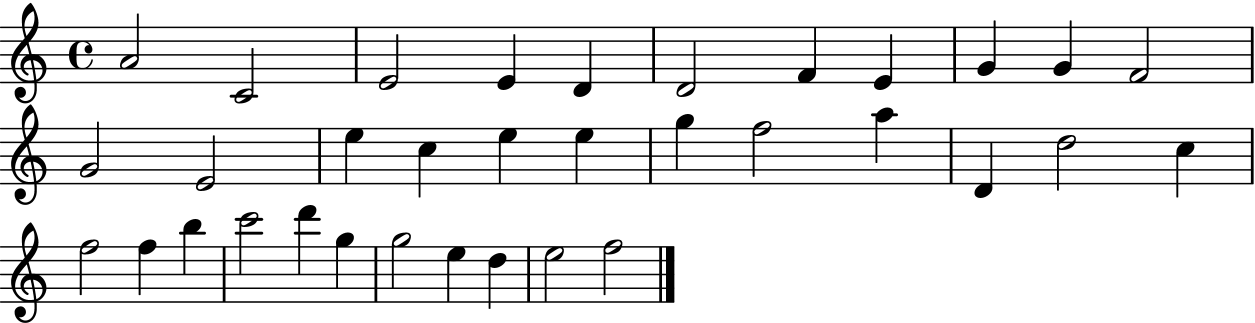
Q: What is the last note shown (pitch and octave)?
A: F5